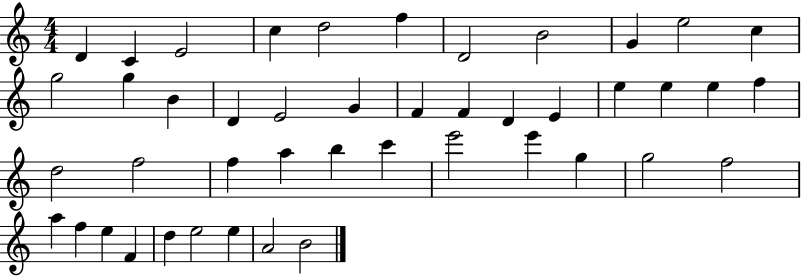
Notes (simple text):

D4/q C4/q E4/h C5/q D5/h F5/q D4/h B4/h G4/q E5/h C5/q G5/h G5/q B4/q D4/q E4/h G4/q F4/q F4/q D4/q E4/q E5/q E5/q E5/q F5/q D5/h F5/h F5/q A5/q B5/q C6/q E6/h E6/q G5/q G5/h F5/h A5/q F5/q E5/q F4/q D5/q E5/h E5/q A4/h B4/h